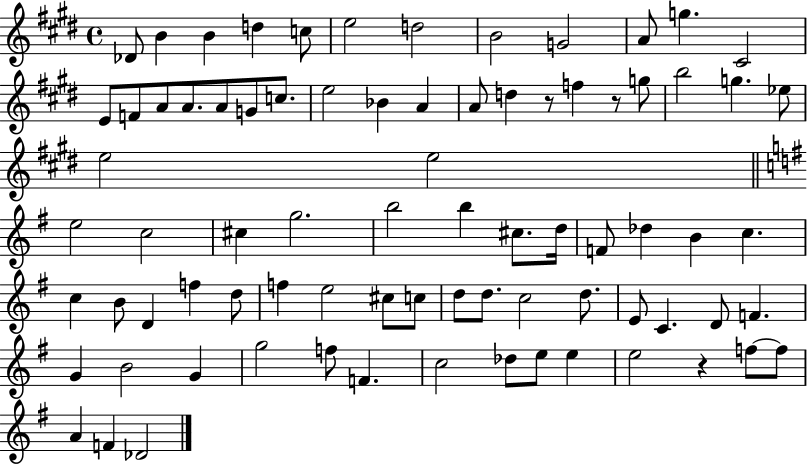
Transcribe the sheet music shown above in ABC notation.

X:1
T:
M:C
L:1/8
K:E
_D B2 B2 =d2 =c | e4 =d4 | B4 =G4 | A =g3 C4 |
E =F A A3/2 A =G =c3/2 | e4 _B2 A2 | A =d2 z =f2 z =g | b4 =g3 _e |
e4 e4 ||
K:Em
e4 c4 | ^c2 g6 | b4 b2 ^c3/2 d/2 | =F _d2 B2 c3 |
c2 B D2 =f2 d | =f2 e4 ^c =c | d d3/2 c4 d3/2 | E C3 D =F3 |
G2 B4 G2 | g4 =f =F3 | c4 _d e e2 | e4 z2 =f- =f |
A2 =F2 _D4 |]